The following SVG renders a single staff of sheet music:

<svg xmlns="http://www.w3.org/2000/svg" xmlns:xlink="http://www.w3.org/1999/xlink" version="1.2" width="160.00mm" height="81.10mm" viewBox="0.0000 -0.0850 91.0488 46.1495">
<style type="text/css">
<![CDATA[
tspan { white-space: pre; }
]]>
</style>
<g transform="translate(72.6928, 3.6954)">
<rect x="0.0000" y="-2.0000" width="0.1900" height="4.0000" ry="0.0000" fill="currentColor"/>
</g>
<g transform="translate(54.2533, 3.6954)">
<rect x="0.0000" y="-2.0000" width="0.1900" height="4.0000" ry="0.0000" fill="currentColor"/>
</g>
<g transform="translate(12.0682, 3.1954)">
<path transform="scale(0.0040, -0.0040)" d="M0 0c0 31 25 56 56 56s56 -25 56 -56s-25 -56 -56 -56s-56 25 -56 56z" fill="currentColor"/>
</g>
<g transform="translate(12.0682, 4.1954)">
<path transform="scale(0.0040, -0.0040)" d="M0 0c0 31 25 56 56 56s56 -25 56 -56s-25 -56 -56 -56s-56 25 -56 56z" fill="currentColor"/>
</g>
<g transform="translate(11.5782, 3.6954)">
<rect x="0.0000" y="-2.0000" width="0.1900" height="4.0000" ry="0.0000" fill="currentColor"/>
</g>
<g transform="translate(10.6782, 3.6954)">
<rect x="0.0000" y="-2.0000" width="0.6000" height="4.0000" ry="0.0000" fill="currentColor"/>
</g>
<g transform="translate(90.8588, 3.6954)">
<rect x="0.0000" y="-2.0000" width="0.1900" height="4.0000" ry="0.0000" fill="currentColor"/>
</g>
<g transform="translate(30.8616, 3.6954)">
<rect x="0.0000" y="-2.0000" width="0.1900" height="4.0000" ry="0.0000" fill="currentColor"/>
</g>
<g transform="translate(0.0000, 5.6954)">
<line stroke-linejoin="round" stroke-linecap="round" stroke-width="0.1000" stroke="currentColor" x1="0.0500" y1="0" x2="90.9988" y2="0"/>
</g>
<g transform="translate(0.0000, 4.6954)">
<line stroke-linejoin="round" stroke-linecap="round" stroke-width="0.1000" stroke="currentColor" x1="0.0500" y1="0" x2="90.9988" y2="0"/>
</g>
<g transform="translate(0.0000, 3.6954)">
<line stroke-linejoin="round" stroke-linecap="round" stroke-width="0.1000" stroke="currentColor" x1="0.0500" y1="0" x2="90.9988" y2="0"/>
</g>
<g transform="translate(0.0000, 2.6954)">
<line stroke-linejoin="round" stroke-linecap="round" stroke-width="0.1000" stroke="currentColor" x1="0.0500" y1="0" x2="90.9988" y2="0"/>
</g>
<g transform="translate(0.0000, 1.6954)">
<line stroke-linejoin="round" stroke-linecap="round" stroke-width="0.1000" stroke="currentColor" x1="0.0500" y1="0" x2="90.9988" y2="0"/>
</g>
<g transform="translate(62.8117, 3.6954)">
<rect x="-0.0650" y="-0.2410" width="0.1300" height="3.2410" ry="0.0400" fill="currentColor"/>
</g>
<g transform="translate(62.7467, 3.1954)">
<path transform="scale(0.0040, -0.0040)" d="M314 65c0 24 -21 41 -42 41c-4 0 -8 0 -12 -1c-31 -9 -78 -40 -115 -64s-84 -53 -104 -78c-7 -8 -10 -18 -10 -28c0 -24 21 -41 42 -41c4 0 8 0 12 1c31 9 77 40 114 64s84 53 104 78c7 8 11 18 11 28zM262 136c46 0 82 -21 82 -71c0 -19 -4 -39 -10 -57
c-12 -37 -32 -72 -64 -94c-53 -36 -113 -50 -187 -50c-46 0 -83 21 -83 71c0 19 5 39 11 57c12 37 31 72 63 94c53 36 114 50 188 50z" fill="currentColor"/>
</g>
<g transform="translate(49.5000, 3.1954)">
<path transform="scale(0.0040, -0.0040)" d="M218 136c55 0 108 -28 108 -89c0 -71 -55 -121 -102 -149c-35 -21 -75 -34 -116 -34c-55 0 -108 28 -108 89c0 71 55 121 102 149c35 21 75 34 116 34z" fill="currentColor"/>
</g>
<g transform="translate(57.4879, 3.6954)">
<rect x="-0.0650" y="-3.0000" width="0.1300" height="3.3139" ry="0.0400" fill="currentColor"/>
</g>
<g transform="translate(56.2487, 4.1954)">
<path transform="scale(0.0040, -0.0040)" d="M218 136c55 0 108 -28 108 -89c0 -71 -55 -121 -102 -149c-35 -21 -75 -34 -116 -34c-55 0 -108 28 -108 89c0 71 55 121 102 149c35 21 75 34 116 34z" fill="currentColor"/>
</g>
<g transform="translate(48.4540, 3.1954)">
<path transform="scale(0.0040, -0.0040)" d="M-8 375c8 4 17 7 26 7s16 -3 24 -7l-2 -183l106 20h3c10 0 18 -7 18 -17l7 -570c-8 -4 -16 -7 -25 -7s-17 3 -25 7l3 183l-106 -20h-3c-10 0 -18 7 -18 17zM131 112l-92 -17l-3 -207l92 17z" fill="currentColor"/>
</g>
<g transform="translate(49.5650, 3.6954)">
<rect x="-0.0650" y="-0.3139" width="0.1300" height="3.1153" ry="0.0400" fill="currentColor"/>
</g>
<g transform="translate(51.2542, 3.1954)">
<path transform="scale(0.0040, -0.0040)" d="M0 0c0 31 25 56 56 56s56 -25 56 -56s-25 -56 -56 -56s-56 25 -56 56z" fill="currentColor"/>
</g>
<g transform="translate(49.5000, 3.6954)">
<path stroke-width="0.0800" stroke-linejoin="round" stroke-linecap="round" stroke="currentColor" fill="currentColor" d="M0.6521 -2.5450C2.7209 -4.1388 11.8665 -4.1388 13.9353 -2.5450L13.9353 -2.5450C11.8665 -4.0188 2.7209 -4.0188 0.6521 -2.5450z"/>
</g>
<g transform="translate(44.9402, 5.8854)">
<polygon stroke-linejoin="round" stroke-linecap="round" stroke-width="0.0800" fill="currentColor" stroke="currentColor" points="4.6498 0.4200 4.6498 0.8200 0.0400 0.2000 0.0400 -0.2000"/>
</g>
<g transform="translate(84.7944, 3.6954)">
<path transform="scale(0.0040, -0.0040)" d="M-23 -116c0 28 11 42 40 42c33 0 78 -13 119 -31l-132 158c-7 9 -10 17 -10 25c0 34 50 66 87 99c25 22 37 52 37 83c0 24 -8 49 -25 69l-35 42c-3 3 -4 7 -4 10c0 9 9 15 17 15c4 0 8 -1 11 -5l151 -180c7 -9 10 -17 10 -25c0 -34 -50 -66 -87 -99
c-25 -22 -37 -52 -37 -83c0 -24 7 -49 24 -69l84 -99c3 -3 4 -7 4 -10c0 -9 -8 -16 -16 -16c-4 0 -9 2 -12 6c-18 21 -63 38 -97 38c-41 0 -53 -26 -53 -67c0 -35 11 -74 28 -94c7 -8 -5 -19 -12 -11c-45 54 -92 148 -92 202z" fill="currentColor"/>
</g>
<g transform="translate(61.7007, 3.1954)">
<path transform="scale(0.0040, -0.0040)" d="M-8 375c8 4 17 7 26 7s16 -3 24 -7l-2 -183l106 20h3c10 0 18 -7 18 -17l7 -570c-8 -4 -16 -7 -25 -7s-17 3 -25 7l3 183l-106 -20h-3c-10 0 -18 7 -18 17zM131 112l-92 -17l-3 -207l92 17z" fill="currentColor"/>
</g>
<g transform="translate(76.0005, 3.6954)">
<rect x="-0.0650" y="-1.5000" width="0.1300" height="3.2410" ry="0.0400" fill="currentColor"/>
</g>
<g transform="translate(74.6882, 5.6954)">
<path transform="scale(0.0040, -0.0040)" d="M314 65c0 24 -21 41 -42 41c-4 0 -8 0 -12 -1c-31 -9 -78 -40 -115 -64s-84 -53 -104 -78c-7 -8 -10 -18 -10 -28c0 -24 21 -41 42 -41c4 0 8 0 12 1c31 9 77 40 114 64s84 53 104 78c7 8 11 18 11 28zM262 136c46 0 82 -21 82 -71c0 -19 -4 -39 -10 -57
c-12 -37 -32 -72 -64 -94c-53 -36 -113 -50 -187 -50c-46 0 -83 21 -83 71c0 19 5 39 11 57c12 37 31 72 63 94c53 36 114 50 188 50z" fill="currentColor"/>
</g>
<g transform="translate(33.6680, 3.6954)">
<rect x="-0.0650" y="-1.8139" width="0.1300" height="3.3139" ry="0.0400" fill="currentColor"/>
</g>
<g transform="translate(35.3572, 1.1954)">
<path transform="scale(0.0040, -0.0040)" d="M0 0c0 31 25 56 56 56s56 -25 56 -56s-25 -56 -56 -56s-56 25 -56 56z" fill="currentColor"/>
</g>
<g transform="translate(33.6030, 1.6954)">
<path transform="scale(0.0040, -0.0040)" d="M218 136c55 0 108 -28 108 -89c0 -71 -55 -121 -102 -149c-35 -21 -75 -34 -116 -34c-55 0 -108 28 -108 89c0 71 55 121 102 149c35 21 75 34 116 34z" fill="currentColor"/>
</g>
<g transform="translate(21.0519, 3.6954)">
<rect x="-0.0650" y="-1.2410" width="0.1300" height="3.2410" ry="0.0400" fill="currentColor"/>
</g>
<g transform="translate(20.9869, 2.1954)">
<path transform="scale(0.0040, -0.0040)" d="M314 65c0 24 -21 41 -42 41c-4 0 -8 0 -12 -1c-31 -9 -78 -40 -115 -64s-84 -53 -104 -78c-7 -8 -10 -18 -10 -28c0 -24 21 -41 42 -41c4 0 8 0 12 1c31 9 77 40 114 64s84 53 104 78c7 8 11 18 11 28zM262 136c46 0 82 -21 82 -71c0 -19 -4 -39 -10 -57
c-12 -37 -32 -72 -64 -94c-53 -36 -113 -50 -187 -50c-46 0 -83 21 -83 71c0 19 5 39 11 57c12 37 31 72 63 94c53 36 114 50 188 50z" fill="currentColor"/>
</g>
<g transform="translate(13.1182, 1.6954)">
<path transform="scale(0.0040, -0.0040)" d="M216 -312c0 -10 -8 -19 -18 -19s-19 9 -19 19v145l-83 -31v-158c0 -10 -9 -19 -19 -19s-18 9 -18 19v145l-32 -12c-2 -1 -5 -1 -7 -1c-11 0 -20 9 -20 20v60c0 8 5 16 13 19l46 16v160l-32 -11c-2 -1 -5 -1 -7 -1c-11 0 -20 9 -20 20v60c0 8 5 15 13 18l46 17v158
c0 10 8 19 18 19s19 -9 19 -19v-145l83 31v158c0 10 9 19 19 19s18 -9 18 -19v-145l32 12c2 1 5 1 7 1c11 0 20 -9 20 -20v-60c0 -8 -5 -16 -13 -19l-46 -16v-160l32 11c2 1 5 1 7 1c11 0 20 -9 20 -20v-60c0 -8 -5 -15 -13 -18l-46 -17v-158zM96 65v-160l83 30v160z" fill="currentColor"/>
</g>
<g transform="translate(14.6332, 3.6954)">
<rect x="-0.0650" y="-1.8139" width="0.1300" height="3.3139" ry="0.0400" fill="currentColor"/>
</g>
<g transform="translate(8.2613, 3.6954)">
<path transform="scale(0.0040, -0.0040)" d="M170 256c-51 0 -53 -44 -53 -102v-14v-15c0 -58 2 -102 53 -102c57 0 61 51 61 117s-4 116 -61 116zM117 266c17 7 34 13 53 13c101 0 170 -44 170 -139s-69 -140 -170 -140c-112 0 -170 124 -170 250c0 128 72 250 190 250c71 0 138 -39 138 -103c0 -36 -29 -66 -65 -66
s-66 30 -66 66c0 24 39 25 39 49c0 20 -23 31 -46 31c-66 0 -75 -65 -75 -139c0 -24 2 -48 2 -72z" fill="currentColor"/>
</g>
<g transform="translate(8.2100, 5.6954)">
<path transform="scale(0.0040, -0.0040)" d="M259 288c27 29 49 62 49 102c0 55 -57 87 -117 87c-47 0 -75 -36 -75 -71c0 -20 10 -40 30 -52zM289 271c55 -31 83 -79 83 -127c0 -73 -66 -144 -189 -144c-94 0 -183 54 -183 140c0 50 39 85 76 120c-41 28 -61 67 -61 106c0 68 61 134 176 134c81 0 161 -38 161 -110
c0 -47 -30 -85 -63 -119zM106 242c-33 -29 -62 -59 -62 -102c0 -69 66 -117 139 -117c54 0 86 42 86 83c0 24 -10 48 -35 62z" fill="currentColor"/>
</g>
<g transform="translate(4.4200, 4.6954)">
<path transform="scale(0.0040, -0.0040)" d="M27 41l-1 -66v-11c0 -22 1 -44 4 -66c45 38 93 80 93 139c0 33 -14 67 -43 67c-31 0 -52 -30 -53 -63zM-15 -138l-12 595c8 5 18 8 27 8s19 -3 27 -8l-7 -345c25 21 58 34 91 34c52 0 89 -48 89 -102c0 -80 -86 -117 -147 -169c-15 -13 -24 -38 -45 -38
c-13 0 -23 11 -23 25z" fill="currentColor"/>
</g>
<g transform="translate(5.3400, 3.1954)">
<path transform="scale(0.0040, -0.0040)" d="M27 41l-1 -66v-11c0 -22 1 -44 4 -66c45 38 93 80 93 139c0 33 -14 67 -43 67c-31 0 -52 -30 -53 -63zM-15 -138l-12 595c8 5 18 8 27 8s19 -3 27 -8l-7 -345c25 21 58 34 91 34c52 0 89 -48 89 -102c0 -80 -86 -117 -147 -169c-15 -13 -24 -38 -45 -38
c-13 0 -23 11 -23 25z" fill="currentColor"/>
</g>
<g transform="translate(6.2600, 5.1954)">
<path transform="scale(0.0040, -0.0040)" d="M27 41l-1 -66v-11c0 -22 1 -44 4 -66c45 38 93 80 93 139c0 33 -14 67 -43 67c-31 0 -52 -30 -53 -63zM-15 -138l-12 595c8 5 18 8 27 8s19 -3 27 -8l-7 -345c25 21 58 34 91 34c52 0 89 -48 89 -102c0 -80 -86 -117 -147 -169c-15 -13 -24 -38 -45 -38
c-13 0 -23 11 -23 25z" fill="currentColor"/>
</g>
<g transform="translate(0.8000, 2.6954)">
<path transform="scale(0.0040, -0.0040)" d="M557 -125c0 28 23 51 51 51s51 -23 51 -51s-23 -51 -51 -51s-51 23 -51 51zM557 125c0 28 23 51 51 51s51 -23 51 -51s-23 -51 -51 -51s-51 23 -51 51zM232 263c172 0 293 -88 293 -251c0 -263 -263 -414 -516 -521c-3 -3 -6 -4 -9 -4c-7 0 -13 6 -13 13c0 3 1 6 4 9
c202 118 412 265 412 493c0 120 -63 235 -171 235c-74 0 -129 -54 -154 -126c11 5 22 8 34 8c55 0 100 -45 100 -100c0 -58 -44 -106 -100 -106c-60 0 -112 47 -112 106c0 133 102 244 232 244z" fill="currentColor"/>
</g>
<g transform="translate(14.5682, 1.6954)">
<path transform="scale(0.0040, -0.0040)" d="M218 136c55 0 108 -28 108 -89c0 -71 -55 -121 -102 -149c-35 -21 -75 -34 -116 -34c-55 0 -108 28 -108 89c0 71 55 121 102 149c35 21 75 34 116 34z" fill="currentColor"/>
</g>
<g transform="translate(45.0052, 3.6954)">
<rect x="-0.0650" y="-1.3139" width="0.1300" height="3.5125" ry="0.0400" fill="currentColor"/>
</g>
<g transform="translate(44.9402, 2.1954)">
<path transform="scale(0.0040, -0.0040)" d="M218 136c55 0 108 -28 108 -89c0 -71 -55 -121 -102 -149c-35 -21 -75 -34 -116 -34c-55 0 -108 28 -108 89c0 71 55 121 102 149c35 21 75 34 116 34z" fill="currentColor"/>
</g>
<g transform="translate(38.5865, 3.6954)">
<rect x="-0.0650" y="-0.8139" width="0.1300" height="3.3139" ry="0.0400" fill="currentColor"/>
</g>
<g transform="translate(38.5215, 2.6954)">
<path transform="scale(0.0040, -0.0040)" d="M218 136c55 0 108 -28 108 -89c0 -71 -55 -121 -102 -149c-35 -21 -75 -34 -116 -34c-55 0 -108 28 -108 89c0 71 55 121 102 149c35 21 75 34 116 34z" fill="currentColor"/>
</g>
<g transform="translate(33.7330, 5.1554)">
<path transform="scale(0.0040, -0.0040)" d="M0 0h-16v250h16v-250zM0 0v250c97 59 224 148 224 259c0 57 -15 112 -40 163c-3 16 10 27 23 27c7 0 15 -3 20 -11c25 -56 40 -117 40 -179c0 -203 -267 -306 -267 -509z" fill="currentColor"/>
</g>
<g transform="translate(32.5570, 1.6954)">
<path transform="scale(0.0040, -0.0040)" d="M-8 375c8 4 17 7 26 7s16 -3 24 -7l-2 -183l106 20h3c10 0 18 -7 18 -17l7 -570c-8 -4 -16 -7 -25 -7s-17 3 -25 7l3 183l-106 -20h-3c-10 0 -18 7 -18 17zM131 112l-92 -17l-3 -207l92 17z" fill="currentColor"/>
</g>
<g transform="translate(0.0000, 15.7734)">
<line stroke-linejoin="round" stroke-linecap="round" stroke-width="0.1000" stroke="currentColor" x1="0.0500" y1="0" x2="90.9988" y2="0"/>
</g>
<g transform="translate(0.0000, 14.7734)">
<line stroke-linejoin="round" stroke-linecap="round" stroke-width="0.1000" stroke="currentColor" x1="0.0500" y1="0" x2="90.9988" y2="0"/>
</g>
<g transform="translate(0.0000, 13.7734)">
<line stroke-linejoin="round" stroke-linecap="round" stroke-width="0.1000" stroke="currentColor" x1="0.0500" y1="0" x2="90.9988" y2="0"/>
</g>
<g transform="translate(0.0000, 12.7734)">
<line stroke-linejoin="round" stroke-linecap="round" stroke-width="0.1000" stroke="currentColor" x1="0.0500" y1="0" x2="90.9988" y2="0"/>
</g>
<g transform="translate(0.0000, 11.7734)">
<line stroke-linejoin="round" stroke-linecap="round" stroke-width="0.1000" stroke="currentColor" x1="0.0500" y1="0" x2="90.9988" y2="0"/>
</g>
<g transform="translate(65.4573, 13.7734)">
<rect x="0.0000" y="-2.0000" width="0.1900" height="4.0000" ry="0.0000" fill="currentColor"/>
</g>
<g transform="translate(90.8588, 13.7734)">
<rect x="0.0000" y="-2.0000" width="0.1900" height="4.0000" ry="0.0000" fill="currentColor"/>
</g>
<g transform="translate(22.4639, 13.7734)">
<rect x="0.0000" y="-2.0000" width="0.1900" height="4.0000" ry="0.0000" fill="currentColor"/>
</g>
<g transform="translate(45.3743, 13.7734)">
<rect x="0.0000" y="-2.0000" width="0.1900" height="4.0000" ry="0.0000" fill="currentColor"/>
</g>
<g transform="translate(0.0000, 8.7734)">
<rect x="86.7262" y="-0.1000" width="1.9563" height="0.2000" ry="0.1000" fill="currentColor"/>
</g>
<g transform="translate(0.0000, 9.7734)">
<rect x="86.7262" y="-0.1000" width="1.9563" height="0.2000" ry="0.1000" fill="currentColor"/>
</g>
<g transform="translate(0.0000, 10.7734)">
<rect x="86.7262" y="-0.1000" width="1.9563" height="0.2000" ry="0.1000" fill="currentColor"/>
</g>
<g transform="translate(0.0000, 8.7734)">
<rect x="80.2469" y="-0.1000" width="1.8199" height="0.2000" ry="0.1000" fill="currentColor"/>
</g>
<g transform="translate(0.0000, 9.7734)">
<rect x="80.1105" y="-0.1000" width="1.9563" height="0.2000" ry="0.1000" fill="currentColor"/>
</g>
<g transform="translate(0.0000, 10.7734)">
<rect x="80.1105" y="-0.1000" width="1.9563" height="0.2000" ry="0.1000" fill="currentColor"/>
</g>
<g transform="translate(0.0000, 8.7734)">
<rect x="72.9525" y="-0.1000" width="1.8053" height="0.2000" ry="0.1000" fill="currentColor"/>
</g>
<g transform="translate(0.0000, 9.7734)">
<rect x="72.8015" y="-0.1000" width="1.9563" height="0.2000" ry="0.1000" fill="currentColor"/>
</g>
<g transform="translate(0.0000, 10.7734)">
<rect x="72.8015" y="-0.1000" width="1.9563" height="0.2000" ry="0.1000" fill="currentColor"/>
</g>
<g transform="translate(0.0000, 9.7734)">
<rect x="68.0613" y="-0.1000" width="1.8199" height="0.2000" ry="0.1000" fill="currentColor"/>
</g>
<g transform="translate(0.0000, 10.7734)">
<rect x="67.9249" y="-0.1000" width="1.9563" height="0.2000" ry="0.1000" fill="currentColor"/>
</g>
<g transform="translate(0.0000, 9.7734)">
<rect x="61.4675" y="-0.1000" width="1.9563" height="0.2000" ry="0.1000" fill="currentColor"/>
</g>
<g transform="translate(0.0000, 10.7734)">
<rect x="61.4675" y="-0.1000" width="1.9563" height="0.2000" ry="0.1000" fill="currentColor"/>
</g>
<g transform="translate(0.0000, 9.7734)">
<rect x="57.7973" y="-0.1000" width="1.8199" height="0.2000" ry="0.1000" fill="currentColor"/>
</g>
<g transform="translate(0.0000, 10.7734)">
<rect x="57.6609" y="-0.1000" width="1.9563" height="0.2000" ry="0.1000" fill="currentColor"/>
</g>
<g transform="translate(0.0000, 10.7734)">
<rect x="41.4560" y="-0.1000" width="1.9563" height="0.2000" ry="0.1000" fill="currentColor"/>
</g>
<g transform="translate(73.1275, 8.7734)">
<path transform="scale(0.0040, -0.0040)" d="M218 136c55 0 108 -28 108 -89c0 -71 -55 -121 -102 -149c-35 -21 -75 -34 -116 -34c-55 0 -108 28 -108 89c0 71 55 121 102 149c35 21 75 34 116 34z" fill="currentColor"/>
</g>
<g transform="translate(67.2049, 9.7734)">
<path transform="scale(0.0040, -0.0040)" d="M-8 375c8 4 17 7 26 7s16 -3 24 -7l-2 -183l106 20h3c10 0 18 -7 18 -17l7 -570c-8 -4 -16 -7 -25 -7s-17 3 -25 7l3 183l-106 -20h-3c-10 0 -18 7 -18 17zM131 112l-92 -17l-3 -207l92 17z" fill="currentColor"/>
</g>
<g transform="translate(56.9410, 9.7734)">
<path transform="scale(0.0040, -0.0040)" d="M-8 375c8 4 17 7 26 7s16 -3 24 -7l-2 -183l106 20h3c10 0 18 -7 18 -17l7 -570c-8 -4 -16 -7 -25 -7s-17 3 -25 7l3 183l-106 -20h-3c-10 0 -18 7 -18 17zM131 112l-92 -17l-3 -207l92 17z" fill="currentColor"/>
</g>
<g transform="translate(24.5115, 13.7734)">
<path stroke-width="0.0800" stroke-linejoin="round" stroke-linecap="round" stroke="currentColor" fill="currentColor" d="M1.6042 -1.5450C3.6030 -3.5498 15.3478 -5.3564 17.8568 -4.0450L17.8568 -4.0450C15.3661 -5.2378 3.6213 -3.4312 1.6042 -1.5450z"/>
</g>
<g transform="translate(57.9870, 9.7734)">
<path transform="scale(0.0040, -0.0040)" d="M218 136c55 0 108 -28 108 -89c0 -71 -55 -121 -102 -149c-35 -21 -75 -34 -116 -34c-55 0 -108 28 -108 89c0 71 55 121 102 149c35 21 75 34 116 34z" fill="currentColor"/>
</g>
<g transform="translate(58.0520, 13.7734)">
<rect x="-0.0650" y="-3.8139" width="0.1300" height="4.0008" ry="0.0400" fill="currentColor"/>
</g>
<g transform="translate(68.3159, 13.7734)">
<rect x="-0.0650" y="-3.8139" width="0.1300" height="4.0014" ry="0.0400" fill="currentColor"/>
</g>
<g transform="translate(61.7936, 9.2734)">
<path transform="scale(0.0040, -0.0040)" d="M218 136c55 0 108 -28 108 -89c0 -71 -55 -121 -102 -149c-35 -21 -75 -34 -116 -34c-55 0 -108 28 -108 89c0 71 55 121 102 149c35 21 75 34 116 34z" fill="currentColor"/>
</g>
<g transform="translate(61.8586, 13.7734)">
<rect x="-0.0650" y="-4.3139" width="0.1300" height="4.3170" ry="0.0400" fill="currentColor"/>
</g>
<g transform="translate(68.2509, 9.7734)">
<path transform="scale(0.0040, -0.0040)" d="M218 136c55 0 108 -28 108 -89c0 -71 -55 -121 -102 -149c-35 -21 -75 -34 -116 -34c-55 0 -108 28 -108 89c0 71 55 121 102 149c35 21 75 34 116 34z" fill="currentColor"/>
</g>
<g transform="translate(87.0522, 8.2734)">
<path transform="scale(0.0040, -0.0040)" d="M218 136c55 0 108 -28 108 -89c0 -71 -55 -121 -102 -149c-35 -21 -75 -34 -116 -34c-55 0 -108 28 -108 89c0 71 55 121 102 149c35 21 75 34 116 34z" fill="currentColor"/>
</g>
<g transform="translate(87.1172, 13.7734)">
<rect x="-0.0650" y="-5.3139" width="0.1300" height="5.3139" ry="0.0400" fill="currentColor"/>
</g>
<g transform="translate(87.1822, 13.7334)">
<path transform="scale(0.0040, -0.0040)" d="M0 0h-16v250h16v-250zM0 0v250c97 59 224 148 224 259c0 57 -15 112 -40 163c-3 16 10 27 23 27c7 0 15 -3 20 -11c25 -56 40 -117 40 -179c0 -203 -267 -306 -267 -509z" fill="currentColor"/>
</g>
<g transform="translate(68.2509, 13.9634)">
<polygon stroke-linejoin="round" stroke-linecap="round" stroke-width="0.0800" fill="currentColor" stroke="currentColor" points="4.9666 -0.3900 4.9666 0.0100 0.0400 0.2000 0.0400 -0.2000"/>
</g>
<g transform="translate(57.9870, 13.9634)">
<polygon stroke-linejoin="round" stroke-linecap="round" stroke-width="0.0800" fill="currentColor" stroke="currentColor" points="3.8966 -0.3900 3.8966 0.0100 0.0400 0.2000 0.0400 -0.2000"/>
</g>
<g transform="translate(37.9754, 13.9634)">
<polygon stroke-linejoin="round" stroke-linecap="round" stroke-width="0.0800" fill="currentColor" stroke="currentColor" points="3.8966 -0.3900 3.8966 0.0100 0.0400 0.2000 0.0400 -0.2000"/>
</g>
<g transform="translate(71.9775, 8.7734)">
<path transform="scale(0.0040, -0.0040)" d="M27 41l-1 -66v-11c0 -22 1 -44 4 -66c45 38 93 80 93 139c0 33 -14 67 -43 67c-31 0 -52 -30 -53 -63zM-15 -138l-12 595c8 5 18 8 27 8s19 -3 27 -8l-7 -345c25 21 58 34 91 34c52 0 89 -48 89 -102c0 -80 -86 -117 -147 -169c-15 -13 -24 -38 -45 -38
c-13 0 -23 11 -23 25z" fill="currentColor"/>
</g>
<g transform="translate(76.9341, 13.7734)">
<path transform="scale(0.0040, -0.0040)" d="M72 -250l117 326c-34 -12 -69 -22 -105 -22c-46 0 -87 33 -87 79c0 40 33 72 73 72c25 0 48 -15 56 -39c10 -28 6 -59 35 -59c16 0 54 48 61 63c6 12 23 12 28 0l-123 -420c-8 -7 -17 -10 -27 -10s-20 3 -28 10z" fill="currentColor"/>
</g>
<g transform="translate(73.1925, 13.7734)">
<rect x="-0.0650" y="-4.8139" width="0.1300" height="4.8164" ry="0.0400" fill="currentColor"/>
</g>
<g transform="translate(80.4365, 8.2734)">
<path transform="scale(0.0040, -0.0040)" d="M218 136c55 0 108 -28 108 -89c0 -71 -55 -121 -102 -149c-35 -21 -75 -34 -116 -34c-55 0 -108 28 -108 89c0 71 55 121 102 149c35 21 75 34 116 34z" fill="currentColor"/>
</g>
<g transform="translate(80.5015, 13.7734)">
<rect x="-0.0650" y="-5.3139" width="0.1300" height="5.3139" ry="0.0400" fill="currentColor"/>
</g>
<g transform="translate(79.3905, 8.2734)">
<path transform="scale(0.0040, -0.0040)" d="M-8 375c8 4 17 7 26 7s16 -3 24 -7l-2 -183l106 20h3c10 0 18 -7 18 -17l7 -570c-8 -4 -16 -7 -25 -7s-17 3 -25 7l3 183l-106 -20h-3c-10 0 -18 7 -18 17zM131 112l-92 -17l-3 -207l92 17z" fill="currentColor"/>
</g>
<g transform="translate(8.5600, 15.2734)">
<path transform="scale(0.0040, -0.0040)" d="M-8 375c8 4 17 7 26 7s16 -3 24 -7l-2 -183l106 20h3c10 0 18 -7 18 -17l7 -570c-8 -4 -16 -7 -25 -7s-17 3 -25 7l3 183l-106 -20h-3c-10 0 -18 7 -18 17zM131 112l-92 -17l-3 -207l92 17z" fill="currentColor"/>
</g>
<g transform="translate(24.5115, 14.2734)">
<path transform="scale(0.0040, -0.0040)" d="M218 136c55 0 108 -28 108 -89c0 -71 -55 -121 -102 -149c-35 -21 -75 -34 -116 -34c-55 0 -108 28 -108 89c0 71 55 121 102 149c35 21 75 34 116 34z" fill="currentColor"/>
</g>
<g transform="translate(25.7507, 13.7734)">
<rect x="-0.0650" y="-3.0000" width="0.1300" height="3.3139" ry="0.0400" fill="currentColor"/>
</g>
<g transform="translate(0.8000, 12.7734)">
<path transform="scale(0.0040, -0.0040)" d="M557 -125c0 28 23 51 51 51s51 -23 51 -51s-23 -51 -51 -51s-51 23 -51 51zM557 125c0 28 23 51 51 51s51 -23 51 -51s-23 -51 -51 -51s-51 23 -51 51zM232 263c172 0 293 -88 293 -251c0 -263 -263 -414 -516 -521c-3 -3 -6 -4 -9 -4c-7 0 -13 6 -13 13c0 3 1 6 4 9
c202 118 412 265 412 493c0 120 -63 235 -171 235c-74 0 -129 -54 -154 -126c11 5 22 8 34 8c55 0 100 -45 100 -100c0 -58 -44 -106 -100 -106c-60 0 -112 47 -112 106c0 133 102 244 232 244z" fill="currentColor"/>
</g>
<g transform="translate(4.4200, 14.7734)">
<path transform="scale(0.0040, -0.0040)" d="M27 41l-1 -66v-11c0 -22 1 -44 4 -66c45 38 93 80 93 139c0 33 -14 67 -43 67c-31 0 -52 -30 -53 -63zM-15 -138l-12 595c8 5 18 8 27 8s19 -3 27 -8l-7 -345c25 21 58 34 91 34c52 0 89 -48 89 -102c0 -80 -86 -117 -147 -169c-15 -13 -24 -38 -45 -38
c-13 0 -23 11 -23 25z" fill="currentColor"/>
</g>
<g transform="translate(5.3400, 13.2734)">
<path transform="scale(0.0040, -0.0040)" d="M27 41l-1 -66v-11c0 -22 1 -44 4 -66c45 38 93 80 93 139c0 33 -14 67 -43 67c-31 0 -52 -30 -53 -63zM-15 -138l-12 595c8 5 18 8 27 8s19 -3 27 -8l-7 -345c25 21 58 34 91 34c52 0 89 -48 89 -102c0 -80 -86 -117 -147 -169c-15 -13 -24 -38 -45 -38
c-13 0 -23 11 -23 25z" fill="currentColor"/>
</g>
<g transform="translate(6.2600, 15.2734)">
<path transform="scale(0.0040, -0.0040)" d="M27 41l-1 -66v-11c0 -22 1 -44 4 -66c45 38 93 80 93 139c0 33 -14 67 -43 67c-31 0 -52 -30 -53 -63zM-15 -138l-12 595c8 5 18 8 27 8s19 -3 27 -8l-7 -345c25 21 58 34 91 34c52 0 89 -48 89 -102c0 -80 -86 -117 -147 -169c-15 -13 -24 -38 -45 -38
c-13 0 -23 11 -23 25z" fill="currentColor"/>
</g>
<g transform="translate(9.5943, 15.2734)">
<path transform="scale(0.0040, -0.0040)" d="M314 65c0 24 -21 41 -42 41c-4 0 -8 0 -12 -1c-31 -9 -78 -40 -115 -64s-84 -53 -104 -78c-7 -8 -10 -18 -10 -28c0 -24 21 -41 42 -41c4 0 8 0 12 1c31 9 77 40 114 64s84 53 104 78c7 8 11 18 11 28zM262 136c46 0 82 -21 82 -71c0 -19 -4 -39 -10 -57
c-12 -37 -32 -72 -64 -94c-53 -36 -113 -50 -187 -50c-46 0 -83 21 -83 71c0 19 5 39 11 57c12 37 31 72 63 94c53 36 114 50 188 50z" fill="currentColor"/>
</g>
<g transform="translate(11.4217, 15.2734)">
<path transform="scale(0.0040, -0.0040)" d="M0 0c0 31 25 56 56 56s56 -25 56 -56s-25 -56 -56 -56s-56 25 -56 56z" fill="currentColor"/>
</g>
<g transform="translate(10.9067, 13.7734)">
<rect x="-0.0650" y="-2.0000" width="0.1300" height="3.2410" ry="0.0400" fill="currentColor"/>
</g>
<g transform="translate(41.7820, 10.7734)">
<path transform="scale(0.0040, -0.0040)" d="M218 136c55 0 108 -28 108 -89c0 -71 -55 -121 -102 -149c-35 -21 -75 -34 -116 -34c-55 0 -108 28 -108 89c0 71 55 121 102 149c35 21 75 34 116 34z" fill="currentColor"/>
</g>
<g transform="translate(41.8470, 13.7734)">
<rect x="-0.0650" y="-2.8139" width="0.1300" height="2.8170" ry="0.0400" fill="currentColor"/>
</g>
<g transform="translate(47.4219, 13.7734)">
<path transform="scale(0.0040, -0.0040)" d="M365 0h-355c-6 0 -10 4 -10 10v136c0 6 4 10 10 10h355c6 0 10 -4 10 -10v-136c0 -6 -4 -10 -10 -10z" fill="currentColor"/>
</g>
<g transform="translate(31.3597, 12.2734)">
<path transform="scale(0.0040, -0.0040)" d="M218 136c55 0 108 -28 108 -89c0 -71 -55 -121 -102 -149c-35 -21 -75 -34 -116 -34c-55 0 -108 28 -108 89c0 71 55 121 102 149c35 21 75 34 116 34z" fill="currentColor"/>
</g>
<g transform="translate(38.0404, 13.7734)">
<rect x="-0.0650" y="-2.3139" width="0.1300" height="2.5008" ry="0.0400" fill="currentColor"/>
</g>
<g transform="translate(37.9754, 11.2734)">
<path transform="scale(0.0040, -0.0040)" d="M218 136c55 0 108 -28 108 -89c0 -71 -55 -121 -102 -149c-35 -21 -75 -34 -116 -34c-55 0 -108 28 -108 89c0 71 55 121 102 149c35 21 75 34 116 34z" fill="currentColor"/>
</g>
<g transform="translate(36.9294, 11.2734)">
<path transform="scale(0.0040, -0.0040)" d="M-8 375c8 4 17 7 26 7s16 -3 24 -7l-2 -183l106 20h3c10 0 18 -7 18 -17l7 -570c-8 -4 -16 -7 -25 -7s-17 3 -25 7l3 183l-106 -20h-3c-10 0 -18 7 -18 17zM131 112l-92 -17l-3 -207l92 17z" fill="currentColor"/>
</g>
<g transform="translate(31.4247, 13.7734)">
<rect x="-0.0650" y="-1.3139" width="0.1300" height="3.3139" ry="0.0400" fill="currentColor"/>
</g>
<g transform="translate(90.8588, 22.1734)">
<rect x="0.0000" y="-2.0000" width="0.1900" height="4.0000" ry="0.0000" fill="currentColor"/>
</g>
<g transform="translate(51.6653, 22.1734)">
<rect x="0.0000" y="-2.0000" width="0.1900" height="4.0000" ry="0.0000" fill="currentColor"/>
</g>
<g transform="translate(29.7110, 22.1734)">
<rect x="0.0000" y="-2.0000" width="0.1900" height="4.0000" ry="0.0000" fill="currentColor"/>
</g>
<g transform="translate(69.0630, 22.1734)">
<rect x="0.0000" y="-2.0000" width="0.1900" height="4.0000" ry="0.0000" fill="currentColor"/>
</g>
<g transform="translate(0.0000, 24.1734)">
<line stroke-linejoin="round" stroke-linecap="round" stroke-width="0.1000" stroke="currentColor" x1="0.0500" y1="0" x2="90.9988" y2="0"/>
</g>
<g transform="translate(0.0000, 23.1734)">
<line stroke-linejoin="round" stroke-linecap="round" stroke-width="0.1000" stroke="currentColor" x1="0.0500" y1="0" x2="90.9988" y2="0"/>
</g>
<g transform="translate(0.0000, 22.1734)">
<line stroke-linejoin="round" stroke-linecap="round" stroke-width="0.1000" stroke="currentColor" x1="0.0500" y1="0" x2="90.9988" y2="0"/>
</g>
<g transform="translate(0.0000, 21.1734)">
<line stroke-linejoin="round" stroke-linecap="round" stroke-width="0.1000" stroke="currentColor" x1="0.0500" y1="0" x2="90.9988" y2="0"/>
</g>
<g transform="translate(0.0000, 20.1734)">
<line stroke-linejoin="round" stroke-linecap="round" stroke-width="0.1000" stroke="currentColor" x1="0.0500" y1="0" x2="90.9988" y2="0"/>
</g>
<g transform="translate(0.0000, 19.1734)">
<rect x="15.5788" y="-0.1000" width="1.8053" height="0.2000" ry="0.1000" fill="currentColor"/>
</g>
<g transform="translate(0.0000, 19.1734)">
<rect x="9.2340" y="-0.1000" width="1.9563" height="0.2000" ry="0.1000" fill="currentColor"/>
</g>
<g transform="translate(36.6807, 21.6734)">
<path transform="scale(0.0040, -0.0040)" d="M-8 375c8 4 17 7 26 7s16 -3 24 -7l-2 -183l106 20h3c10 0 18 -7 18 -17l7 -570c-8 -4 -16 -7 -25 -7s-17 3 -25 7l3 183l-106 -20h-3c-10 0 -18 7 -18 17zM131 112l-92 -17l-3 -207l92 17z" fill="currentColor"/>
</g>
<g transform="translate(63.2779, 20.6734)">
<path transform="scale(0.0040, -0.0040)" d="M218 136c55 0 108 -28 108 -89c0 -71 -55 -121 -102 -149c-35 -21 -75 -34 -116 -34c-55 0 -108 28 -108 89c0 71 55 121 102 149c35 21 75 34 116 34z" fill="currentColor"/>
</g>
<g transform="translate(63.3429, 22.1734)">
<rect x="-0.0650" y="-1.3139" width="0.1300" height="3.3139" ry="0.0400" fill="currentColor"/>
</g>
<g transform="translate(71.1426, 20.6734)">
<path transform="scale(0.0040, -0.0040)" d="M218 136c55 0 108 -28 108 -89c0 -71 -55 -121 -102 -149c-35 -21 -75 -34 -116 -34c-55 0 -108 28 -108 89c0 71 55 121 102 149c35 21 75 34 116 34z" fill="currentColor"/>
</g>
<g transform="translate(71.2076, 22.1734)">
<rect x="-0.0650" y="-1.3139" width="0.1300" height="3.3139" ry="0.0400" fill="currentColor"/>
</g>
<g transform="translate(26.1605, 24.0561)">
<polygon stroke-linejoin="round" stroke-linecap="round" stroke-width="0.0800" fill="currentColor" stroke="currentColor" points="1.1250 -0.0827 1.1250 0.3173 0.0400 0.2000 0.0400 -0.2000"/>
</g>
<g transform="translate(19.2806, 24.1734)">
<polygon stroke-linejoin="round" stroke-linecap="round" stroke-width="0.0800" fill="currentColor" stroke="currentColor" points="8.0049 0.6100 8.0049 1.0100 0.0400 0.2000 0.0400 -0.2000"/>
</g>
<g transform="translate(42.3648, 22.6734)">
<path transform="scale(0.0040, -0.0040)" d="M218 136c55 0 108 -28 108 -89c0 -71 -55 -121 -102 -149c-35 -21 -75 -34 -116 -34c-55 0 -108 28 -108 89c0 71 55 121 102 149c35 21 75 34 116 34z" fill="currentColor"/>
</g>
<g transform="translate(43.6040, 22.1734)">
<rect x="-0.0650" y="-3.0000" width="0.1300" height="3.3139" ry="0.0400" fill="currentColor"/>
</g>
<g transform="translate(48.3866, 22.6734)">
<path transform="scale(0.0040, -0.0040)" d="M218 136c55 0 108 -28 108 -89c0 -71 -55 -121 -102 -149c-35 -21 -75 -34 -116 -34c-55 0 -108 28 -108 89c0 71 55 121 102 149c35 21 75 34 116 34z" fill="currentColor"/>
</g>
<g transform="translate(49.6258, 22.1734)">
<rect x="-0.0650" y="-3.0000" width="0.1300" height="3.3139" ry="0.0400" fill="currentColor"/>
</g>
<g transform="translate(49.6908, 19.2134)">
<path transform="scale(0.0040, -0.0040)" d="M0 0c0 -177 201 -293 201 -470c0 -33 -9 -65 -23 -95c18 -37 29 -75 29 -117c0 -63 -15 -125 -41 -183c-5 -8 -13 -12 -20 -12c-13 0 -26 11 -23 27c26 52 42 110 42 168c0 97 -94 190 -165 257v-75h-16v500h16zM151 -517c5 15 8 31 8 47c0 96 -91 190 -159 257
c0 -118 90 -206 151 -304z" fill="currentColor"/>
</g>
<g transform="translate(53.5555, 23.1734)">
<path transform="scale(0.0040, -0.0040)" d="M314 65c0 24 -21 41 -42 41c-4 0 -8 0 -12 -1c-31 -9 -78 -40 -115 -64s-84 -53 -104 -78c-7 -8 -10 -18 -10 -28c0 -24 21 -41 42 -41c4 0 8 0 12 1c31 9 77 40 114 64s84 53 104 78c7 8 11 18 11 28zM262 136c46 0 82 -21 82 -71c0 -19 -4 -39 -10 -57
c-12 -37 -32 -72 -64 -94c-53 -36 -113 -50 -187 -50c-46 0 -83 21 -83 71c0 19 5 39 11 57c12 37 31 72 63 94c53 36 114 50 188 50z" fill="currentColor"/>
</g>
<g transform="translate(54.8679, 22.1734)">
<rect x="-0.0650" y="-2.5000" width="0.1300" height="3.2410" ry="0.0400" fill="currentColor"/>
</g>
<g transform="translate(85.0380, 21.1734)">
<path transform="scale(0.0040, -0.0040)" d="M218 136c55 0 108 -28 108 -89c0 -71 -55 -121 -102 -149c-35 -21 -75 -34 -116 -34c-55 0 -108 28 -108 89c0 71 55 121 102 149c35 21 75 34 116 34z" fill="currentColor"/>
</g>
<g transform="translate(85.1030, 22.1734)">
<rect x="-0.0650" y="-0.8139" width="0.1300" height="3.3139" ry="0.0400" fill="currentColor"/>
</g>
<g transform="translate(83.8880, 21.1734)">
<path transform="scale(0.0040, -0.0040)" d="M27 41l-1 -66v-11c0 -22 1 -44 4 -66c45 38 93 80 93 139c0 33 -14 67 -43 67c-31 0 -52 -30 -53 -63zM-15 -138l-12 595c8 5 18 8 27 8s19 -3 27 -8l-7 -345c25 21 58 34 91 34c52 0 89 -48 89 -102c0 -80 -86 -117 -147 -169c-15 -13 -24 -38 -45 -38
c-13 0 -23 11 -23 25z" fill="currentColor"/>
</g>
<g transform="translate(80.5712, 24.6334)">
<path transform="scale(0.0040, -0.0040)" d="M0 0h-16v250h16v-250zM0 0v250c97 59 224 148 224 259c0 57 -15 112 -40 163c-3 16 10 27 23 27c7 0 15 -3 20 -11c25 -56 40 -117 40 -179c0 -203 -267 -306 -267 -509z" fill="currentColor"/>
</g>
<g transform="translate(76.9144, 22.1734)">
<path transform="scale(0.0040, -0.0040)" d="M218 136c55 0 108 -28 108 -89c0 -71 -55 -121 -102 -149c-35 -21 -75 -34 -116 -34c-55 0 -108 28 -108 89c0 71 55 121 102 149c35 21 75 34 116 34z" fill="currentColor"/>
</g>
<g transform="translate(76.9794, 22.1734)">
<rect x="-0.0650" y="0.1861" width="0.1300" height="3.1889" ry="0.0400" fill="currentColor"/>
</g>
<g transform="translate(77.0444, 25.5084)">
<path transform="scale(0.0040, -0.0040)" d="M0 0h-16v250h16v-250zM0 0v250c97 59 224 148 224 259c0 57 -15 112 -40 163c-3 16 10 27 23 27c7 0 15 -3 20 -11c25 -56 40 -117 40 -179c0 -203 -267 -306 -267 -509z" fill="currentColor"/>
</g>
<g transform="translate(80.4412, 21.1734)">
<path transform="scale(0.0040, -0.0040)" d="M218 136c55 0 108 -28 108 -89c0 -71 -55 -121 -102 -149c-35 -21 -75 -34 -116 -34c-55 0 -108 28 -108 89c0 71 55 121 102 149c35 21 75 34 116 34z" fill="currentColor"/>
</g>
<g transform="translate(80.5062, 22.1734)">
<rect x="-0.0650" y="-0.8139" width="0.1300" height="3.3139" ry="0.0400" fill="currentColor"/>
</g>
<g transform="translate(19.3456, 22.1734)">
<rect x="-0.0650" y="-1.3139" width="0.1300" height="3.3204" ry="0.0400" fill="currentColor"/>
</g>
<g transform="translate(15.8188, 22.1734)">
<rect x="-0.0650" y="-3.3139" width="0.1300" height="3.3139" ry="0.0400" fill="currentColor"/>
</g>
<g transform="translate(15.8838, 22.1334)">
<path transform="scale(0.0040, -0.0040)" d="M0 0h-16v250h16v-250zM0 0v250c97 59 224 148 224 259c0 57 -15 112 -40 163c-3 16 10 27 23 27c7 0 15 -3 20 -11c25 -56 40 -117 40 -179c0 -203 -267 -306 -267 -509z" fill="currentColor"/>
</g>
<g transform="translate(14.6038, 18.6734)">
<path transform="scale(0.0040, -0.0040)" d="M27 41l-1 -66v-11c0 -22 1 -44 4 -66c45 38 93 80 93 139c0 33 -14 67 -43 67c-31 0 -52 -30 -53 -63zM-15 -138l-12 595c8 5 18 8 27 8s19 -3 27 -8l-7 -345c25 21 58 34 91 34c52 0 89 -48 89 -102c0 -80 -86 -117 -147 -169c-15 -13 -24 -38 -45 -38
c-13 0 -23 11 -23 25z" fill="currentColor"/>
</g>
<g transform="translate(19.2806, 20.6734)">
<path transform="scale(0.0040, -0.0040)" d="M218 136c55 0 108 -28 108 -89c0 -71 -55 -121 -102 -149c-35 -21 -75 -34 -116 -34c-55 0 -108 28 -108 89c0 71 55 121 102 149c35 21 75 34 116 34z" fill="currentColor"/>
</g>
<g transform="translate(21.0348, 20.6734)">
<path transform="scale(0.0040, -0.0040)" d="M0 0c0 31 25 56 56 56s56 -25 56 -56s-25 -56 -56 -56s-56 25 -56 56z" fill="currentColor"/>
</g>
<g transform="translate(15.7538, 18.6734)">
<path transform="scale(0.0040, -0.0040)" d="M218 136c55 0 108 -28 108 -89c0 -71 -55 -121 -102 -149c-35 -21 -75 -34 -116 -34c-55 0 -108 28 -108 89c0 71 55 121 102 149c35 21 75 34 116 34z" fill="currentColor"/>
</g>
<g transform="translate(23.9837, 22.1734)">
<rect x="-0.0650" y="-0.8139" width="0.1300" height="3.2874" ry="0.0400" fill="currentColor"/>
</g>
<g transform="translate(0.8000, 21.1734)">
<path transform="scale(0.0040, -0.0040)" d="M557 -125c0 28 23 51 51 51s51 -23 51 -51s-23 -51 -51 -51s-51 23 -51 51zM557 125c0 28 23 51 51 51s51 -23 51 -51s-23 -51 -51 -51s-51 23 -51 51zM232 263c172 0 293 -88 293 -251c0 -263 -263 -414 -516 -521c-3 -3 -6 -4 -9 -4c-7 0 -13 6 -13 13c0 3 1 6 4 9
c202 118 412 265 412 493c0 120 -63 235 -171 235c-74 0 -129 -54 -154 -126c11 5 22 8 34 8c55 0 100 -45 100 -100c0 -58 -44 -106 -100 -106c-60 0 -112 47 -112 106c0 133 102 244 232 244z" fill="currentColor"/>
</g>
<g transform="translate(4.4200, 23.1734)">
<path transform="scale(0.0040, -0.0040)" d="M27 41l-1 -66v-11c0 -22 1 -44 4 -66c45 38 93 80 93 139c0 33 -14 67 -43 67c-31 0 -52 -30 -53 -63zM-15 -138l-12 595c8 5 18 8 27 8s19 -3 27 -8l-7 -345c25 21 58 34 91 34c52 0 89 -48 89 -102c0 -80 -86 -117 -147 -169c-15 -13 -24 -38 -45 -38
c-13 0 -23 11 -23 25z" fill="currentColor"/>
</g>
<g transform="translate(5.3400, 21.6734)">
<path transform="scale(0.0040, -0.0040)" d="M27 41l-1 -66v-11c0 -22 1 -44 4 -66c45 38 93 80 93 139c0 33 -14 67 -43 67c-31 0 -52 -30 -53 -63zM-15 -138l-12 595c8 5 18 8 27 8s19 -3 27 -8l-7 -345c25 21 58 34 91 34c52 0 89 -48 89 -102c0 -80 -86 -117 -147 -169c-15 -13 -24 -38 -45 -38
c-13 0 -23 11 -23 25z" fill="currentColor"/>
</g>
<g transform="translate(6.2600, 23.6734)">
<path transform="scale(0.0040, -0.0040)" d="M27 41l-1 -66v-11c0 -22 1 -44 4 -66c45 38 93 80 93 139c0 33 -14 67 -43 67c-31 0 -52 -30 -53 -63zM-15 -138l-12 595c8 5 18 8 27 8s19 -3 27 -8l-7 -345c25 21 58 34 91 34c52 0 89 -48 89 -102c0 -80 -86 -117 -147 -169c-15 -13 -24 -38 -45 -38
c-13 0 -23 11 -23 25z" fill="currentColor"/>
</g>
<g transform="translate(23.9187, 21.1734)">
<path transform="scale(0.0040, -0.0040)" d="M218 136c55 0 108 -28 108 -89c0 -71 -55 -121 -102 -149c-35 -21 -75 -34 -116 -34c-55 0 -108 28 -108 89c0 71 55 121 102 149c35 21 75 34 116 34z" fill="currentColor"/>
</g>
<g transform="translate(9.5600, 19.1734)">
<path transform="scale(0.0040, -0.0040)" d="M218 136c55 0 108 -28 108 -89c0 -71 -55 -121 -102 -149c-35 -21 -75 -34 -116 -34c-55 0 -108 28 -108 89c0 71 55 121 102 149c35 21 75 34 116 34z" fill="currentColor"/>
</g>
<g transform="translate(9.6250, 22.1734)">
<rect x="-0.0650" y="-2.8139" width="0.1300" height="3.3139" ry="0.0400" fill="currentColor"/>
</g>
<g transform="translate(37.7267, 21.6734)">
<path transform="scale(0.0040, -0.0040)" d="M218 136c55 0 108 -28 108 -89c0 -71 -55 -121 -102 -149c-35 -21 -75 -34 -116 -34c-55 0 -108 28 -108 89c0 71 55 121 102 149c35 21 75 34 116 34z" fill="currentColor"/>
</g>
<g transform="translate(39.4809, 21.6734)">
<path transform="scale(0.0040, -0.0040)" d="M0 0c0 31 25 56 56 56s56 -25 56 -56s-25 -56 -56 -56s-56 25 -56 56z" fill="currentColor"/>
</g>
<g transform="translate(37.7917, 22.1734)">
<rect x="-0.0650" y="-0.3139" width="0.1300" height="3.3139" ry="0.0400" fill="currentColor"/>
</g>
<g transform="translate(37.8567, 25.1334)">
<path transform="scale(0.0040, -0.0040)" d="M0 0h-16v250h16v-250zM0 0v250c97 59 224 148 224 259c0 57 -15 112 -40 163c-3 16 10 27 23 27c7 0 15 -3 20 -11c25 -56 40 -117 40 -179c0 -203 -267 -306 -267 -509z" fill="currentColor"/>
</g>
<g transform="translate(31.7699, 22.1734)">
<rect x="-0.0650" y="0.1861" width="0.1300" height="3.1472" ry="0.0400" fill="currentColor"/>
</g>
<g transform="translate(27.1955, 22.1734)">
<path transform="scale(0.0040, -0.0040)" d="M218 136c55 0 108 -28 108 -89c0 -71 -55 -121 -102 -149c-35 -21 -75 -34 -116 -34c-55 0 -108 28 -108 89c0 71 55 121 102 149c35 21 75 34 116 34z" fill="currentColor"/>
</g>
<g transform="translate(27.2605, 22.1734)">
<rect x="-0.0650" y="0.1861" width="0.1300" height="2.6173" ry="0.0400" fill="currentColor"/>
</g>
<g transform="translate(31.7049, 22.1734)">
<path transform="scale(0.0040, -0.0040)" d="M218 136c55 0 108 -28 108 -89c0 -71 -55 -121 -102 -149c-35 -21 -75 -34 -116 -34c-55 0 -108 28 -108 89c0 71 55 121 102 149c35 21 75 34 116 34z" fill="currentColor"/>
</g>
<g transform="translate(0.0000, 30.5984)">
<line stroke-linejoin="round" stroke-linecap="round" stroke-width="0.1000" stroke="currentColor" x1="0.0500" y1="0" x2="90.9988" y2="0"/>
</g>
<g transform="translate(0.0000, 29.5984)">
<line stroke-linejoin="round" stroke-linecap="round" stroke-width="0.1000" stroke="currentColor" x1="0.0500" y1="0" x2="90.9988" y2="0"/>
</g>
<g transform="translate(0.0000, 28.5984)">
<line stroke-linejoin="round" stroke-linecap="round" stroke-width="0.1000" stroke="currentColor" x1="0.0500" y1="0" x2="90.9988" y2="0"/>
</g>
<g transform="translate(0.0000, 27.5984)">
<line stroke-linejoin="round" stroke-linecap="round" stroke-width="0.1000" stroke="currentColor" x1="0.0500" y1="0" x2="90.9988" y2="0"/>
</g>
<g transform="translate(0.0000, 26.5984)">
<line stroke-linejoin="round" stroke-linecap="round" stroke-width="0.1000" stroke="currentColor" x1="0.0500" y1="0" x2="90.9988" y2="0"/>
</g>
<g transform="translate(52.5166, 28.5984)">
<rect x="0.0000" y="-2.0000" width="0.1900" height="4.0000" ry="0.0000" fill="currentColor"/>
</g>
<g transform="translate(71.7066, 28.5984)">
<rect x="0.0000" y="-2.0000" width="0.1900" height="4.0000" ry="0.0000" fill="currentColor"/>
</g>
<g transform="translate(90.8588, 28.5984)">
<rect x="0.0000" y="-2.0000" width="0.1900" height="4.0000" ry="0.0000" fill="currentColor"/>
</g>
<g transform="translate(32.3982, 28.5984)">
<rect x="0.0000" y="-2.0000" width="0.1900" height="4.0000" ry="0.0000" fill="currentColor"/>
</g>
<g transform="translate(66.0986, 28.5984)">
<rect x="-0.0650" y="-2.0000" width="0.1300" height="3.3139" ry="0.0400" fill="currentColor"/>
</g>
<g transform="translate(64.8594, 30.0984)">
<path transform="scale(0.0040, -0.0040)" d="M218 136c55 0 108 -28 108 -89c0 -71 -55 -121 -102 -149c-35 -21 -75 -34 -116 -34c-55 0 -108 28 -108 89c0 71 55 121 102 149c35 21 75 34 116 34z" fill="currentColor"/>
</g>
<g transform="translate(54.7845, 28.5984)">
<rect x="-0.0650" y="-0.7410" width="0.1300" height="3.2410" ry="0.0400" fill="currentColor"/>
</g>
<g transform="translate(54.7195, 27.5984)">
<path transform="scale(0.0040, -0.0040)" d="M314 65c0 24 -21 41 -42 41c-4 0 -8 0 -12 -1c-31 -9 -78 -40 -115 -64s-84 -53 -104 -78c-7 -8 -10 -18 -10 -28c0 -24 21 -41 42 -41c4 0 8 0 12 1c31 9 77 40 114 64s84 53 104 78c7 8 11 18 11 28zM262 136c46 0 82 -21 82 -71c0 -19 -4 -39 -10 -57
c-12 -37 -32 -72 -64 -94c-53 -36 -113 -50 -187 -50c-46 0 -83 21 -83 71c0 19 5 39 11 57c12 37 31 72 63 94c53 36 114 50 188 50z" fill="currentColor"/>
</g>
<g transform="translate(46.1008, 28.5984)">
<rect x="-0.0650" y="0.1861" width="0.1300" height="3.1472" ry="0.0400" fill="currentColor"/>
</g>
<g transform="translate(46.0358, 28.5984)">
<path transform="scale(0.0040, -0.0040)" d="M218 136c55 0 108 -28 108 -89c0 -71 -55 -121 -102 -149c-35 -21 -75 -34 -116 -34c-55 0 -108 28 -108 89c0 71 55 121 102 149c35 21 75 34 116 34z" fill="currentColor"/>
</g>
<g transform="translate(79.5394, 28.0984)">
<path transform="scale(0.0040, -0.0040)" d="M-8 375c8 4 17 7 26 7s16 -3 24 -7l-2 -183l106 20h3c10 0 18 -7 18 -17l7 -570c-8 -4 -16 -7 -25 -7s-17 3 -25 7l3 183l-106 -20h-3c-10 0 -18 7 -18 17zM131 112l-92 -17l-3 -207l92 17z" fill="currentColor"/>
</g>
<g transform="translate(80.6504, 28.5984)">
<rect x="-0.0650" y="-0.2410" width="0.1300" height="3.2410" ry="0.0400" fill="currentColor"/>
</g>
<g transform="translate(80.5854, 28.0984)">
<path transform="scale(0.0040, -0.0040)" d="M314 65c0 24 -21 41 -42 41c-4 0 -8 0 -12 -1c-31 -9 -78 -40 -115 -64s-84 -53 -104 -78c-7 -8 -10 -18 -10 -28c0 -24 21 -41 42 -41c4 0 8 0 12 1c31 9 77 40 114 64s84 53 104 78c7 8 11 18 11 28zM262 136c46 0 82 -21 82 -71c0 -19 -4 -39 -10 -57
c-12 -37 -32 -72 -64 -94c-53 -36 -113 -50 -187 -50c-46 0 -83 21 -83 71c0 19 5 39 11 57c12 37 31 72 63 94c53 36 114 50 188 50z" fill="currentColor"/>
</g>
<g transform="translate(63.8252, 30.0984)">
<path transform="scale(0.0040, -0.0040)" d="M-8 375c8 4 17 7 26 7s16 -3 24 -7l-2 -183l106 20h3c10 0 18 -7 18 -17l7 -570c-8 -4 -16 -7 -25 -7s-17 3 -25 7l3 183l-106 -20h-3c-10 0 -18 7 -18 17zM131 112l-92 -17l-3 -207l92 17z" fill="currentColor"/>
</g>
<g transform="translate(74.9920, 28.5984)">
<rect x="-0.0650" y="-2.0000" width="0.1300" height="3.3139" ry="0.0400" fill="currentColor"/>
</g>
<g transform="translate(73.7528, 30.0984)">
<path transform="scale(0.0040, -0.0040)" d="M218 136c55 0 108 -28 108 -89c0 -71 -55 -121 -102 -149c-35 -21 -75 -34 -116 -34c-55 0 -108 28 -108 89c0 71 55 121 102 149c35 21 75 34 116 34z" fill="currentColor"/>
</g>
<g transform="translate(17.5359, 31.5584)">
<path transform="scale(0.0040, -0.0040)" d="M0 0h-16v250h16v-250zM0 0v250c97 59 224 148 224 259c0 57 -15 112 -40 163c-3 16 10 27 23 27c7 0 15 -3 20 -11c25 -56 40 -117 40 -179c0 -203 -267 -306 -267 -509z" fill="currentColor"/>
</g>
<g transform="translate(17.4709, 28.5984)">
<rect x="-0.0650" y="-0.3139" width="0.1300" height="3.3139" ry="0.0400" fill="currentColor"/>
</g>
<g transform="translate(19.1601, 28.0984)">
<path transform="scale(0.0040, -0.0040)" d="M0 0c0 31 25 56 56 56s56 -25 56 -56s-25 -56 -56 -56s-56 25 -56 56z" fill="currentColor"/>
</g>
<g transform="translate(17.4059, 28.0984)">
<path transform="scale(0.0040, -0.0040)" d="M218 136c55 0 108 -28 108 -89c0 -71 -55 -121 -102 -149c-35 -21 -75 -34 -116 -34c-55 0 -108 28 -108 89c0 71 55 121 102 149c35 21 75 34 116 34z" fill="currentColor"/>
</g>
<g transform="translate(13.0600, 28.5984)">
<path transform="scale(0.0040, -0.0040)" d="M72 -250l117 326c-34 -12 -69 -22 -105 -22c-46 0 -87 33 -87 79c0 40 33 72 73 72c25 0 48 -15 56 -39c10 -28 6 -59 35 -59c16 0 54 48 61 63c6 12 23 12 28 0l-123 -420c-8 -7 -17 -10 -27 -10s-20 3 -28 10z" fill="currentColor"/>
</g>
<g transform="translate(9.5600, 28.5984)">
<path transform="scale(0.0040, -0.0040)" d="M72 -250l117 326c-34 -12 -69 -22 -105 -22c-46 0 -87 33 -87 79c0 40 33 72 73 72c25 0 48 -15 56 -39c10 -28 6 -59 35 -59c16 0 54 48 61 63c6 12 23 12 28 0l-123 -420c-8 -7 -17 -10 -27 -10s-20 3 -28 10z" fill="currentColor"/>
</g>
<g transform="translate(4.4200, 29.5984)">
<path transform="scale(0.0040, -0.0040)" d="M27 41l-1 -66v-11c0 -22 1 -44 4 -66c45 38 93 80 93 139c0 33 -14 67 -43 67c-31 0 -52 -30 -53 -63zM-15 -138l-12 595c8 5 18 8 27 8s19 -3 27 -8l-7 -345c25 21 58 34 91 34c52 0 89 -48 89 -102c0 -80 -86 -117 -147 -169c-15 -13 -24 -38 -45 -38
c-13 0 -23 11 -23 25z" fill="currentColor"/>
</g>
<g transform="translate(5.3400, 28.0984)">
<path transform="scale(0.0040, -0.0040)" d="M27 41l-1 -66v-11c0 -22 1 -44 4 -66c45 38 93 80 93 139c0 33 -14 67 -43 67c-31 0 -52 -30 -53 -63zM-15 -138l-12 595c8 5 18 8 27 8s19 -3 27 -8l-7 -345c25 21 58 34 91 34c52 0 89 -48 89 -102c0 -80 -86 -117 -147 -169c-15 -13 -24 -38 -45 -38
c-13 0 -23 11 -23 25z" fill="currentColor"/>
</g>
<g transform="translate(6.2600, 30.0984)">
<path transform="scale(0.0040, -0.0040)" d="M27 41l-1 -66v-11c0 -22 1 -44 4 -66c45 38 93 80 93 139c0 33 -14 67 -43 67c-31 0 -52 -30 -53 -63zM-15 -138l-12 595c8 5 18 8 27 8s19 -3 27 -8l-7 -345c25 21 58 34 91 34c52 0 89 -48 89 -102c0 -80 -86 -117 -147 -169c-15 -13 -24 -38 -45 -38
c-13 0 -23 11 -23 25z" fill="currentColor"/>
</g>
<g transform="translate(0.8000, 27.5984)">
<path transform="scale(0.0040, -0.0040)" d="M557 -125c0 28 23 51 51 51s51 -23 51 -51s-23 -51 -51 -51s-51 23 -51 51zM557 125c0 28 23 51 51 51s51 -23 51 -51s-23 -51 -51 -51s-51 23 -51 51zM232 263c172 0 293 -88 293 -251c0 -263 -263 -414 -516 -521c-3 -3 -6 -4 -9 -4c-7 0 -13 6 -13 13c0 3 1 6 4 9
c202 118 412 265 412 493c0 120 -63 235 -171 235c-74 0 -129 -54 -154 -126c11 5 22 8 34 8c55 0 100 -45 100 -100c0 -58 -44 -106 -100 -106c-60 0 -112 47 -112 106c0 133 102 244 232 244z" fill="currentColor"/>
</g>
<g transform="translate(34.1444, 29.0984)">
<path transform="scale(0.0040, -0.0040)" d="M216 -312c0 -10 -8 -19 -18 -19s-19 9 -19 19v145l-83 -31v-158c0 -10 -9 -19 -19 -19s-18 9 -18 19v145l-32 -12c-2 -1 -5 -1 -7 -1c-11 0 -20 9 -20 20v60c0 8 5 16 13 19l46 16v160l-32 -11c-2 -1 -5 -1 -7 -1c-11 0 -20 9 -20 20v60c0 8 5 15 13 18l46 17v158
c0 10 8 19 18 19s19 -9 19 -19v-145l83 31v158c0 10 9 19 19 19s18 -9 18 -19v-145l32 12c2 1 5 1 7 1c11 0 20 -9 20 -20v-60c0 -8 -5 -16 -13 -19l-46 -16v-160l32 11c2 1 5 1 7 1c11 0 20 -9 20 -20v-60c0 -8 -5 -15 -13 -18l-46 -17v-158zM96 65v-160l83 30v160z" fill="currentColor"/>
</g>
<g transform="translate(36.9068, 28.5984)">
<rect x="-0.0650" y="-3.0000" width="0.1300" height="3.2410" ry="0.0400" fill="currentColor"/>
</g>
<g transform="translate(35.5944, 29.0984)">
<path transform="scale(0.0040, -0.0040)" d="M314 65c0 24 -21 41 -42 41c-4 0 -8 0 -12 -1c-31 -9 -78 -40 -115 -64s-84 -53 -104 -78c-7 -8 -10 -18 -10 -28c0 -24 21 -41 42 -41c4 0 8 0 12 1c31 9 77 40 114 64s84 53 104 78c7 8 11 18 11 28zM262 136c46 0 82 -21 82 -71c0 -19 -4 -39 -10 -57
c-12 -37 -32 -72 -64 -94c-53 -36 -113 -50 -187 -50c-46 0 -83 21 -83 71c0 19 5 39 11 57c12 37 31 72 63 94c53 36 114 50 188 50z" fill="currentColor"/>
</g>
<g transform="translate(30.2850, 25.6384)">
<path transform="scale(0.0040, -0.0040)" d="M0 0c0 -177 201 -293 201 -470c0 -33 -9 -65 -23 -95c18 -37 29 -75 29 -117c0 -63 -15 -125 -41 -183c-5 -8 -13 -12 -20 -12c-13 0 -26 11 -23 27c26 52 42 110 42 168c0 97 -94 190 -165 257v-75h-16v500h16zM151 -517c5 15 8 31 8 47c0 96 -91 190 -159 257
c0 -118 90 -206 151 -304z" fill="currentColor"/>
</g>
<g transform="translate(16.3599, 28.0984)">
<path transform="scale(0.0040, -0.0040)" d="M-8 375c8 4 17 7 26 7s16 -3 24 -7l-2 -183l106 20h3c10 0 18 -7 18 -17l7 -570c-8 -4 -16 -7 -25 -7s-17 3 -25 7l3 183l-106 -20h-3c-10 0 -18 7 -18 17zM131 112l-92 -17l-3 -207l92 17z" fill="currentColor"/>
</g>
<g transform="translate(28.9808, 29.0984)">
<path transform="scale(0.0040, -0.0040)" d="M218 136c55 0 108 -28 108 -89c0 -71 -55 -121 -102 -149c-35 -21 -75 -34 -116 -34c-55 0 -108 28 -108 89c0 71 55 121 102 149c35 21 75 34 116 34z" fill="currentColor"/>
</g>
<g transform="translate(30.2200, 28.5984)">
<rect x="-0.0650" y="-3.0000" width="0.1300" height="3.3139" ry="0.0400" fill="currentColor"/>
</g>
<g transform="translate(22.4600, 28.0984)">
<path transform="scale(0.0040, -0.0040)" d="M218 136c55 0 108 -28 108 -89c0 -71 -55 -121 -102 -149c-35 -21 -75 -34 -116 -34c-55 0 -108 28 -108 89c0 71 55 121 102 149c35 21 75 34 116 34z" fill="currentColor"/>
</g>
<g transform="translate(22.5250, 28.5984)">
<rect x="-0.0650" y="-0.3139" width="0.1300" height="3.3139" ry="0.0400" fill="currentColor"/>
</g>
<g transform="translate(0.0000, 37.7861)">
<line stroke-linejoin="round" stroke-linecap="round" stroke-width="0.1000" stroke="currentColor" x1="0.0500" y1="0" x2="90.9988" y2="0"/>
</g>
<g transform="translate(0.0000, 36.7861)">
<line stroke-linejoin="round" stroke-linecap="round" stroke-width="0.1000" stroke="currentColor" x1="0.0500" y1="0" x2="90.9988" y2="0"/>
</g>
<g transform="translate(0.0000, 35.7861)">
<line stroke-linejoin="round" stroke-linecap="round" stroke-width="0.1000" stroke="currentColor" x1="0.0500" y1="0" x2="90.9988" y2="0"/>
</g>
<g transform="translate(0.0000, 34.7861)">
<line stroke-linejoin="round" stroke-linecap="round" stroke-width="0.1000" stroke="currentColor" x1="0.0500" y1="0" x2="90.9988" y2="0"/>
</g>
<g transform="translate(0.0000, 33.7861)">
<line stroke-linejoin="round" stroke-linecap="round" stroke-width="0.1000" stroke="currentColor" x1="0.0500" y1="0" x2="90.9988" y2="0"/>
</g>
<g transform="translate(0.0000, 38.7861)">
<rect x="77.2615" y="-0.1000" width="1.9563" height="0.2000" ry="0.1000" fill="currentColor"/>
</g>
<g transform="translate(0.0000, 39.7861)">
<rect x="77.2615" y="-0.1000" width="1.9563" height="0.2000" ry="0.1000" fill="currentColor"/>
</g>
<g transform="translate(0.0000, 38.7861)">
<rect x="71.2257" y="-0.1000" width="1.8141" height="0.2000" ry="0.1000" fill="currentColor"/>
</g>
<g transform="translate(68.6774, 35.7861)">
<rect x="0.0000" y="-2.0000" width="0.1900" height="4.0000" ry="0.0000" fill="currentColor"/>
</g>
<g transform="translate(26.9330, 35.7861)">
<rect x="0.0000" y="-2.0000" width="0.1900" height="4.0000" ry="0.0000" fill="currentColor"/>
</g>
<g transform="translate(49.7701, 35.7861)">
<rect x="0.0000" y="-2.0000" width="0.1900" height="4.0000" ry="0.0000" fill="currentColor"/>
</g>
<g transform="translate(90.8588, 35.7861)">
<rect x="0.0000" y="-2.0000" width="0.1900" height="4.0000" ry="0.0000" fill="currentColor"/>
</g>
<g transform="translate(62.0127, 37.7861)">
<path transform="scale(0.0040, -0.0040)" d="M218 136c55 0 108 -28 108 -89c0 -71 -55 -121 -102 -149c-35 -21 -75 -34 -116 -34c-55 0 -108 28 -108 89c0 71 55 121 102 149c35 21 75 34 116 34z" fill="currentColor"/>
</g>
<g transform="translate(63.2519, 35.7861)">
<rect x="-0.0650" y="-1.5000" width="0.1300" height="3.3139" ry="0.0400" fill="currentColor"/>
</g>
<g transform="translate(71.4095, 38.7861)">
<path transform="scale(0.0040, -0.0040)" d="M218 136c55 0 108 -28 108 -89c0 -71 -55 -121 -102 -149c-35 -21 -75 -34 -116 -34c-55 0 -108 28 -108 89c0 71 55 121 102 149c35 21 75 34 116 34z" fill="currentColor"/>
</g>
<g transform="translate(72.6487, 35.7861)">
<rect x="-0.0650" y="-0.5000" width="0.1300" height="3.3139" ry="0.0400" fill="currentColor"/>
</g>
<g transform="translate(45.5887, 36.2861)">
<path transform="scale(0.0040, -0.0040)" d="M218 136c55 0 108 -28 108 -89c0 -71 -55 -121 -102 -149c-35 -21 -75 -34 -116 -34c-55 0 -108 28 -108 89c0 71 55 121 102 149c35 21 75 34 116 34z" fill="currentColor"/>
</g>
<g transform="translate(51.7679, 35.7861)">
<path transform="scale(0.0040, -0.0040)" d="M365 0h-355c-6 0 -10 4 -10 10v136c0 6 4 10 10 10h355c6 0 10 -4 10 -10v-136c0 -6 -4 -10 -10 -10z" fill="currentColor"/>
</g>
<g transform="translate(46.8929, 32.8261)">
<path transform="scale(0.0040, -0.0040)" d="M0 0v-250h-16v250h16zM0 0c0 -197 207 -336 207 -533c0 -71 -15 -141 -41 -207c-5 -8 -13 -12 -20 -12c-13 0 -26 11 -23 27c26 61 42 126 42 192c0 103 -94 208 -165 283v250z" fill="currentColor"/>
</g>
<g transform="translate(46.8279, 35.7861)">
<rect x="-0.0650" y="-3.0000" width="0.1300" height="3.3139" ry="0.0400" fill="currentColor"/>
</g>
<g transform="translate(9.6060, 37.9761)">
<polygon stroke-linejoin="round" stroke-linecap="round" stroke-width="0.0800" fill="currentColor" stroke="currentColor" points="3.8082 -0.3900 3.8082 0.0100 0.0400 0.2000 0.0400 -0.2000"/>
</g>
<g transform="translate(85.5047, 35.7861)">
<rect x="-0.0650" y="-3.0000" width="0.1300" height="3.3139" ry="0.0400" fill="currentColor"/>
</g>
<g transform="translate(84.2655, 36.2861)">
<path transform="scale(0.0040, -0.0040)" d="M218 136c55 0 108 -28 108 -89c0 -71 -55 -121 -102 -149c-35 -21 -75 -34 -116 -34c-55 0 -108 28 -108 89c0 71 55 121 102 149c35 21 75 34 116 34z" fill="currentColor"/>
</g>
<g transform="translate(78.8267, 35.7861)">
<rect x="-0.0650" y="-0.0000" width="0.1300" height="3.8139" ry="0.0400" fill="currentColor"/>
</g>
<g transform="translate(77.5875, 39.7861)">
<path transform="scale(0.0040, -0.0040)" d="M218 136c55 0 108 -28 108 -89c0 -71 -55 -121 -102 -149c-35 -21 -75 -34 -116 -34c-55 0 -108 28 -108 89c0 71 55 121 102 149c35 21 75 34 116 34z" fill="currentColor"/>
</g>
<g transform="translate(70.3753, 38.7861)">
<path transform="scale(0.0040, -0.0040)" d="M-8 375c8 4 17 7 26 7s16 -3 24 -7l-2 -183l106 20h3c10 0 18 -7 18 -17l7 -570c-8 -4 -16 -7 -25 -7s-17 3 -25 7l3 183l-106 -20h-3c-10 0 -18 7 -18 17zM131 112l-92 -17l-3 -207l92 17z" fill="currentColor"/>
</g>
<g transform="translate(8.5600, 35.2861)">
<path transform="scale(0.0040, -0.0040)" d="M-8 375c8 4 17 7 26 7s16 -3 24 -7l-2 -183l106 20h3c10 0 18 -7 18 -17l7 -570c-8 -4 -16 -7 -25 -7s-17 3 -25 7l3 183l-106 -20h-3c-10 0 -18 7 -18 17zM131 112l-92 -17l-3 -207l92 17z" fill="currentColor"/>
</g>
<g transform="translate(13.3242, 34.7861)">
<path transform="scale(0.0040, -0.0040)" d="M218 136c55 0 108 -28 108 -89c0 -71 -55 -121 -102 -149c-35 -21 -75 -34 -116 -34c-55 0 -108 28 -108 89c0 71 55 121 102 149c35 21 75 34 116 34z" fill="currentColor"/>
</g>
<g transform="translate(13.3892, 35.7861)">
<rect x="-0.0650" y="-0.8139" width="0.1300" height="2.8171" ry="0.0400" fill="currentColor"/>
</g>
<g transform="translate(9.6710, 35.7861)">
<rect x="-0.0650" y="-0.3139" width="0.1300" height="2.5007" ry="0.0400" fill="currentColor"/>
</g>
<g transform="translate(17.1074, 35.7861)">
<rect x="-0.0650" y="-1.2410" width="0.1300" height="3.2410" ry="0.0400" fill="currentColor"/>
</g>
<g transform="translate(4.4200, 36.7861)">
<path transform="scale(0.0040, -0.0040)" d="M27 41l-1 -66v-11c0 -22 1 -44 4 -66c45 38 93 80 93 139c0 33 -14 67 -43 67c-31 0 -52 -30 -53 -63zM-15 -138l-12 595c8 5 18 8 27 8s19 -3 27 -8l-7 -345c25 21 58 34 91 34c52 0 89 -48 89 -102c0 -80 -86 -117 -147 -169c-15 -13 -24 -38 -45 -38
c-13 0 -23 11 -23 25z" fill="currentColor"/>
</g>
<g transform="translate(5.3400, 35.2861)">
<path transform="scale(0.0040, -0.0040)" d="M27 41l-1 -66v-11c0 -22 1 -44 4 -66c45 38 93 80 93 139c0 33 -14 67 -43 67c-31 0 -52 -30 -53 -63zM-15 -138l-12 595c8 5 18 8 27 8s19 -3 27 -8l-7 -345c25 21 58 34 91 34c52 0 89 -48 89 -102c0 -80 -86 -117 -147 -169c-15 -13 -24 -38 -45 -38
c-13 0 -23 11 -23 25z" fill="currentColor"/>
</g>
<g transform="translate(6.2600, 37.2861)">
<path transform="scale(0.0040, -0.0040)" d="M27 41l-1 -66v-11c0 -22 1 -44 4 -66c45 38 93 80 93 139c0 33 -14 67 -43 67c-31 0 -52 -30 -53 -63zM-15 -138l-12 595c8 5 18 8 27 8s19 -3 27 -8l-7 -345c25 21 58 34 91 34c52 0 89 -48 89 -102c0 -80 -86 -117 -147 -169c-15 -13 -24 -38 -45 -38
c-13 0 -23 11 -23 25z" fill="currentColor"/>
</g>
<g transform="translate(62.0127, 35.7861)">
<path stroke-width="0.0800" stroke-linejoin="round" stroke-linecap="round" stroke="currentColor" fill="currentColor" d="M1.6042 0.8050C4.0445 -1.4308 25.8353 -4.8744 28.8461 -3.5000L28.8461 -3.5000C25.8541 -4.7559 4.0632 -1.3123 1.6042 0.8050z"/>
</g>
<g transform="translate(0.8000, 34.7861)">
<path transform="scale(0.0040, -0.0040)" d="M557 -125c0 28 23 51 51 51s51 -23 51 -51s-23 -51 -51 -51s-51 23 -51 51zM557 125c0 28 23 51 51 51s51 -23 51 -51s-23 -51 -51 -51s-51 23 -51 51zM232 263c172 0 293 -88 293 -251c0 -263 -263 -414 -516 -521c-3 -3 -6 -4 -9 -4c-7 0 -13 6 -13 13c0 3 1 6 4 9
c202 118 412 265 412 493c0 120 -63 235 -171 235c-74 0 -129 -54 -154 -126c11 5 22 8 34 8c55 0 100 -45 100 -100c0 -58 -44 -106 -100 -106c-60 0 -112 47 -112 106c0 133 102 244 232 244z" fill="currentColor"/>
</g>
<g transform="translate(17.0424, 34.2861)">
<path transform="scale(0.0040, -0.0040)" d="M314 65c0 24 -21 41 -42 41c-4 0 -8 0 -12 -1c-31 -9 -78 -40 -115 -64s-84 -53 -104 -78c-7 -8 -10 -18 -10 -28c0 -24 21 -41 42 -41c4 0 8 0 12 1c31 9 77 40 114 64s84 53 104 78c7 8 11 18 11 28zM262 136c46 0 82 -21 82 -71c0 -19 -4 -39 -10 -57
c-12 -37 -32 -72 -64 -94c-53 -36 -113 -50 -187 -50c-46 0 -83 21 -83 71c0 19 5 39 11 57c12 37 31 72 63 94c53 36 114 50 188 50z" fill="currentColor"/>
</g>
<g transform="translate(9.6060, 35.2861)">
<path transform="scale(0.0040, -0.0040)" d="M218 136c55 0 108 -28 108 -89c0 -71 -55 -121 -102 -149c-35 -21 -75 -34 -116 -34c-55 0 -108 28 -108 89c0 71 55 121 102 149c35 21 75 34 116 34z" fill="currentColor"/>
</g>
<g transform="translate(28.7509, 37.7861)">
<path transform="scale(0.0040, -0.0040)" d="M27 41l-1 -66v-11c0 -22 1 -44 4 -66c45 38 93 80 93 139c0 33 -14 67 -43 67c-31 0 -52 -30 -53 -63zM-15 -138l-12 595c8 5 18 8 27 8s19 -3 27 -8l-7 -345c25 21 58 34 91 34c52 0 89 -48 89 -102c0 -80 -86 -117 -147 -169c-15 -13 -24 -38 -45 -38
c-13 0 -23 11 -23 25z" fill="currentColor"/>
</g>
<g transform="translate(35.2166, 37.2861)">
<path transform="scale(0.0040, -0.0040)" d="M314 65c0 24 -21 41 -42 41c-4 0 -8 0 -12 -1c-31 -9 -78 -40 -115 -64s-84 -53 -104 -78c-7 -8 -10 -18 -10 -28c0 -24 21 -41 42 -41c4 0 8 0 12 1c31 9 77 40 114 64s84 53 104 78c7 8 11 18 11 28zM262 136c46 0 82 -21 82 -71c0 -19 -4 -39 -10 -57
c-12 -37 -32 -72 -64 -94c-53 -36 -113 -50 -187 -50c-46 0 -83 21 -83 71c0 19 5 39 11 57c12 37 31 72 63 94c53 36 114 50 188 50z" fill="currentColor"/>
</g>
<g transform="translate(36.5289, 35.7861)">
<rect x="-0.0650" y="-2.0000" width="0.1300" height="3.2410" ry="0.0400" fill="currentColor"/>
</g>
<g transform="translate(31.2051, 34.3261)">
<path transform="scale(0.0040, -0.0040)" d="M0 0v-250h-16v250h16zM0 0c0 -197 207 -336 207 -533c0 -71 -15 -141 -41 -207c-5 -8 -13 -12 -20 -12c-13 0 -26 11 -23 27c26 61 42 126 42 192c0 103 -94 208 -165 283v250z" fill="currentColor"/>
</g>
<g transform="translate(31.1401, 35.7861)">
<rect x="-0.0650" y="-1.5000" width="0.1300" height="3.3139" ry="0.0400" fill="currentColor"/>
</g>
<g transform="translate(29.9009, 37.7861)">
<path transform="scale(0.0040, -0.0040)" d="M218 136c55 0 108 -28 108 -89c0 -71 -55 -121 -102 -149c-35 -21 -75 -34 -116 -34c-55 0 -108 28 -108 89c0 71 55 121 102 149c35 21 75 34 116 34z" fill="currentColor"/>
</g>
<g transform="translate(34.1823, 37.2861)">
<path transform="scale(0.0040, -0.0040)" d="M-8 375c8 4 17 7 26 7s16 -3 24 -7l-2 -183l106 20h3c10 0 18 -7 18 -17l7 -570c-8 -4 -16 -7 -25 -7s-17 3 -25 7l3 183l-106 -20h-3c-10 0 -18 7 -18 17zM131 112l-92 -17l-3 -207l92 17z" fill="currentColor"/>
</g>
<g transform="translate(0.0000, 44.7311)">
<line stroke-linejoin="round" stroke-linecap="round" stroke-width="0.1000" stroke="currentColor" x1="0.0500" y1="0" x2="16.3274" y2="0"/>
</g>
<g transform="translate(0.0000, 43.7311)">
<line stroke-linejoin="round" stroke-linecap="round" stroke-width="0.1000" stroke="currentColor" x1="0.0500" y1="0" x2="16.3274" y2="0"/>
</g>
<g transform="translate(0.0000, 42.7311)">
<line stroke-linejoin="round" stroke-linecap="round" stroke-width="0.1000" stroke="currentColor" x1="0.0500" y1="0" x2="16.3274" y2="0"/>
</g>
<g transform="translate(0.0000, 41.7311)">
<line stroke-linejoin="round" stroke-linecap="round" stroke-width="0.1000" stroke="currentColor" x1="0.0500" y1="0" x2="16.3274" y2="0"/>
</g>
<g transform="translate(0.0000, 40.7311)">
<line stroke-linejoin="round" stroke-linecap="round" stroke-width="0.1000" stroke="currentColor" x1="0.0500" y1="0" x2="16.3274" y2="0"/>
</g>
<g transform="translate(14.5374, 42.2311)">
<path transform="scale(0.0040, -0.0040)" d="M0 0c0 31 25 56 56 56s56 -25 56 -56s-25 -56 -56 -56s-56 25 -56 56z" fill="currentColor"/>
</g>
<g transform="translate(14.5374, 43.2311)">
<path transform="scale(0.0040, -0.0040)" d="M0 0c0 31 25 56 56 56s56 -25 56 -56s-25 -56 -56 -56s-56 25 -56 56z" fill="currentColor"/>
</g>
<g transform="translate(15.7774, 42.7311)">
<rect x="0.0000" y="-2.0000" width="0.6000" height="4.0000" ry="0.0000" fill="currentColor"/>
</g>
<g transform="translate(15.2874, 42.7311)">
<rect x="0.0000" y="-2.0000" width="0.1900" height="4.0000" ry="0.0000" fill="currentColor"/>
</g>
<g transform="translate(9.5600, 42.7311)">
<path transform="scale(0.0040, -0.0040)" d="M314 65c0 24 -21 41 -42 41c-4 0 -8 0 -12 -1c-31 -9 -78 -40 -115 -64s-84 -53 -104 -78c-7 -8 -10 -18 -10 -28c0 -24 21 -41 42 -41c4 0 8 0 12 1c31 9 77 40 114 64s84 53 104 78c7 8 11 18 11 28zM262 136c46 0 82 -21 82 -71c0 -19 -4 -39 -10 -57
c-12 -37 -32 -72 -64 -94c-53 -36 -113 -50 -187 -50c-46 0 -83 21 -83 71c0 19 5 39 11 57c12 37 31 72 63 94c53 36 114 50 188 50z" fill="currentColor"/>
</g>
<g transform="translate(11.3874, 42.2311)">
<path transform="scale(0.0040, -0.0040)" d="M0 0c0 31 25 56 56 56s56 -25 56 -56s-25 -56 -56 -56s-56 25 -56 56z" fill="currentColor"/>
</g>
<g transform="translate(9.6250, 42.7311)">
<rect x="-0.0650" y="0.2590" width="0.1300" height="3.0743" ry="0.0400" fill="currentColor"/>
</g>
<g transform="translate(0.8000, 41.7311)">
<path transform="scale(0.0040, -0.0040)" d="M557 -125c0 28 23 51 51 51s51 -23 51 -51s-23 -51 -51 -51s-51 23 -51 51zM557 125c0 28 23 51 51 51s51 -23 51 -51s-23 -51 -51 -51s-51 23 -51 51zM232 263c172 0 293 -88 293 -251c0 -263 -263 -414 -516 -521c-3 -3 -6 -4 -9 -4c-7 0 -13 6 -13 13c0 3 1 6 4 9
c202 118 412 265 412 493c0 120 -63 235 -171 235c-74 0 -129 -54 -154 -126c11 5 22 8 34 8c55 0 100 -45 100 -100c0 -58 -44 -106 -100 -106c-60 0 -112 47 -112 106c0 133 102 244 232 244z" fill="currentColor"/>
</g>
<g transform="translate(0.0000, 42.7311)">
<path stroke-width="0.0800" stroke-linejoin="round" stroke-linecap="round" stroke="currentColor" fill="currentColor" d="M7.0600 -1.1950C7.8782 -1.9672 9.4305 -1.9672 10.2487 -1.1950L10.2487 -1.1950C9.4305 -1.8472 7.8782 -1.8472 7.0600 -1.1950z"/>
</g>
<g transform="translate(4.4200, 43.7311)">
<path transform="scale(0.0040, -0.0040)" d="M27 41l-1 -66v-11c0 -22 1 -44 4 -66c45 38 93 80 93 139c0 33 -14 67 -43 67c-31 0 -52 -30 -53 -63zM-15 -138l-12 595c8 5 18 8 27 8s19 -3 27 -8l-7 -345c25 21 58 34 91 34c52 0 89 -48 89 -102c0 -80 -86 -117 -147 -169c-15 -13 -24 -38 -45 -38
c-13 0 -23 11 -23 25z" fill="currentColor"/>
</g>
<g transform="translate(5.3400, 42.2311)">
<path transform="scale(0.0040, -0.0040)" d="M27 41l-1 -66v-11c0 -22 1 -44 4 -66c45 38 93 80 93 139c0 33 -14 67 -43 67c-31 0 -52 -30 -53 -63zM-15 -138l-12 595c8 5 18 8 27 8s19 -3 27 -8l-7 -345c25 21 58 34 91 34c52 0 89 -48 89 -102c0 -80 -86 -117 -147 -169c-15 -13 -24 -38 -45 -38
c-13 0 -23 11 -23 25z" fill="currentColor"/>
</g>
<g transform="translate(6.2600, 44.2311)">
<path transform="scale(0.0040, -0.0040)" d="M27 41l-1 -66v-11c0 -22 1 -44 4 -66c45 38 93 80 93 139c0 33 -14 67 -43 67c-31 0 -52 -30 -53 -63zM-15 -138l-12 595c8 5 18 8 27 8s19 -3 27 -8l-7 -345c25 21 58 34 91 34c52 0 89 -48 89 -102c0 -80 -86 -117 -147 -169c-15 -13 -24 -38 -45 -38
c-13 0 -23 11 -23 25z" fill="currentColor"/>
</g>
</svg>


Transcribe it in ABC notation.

X:1
T:
M:6/8
L:1/8
K:Eb clef=bass
|: ^A,2 G,4 | =A,3/2 F,2 G, (=E,3/2 | C,2 =E,4) | G,,4 z2 |
=A,,6 | (C,2 G,2 =B, C) | z4 =E F | =E _G z =A2 =A |
C2 _D G,3/2 F, =D,/2 | D,2 =E,3/2 C,2 C,/2 | B,,4 G,2 | G,2 D, F, _F,2 |
z z =E,3/2 =E,2 C,/2 | ^C,4 D,2 | F,4 =A,,2 | A,,2 =E,4 |
=E, F, G,4 | _G,, =A,,4 C, | z4 (G,,2 | =E,,2 C,,2 C,2 |
D,6) :|